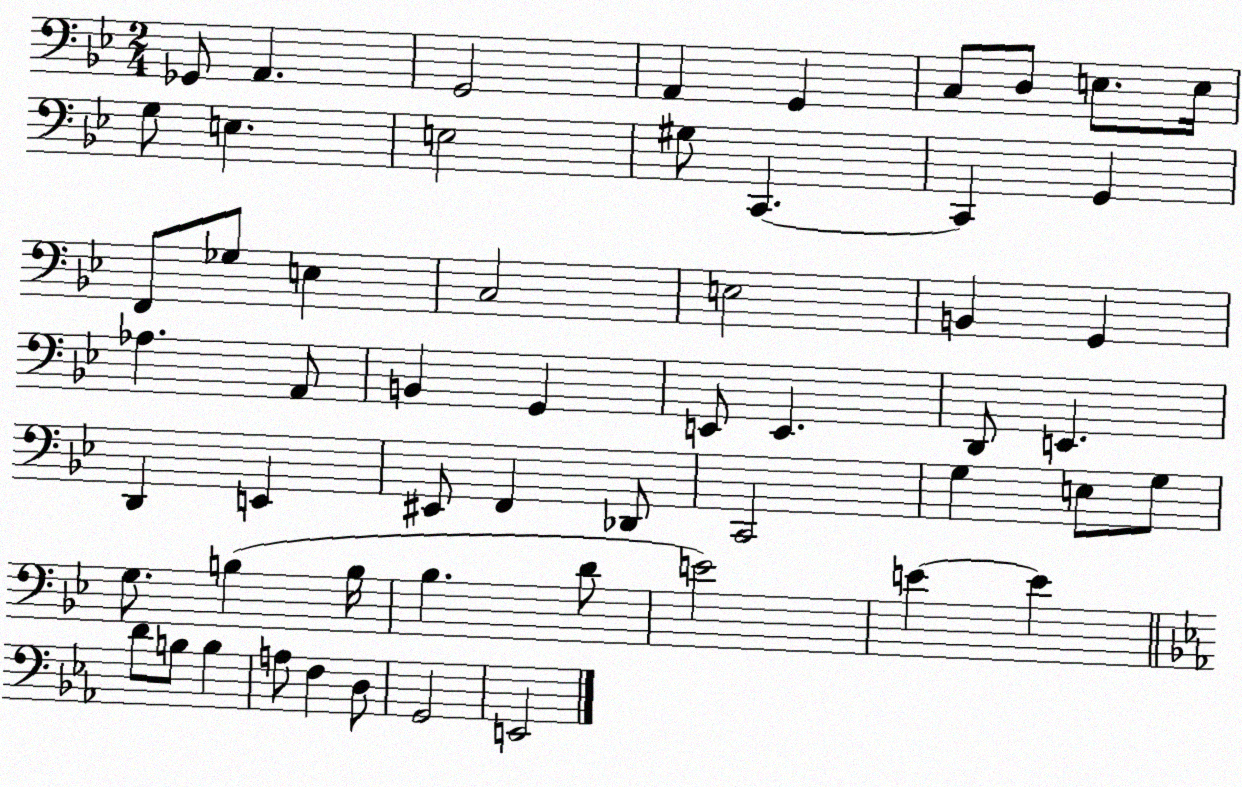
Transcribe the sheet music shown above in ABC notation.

X:1
T:
M:2/4
L:1/8
K:Bb clef=bass
_G,, A,,3 | G,,4 | A,,2 G,,2 | C, D, =E,3/2 =E,/2 |
G, =E,3 | =E,4 | ^G, C,,3- | C,,2 G,,2 |
F,, _G, =E,2 | C,4 | =E,4 | =B,,2 G,,2 |
_A,3 =A,, | =B,,2 G,,2 | =E,, =E,,3 | D,, =E,,3 |
D,,2 =E,,2 | ^E,, F,,2 _D,, | C,,4 | G,2 =E, G, |
G,3/2 (=B,2 =B,/2 | B,3 D | =E4) | =E2- =E2 ||
K:Eb clef=bass
D =B, =B,2 | =A, F,2 D, | G,,4 | =E,,4 |]